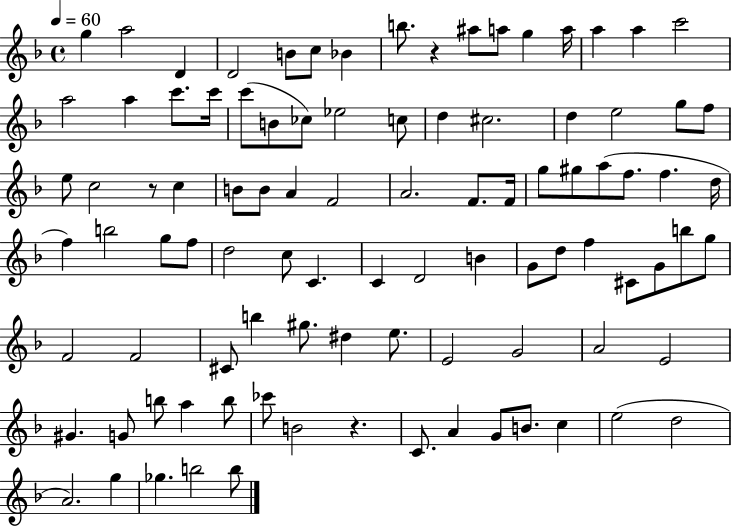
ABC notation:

X:1
T:
M:C
L:1/8
Q:1/4=60
K:F
g2 a4 D2 | D4 =B c _B2 | =b3/2 z2 ^a =a g2 =a/2 | a2 a2 c'4 |
a4 a2 c'3/2 c'/2 | (c' =B _c) _e4 =c | d2 ^c6 | d2 e4 g f |
e c4 z c2 | =B =B A2 F4 | A6 F3/2 F/2 | g ^g (a f3/2 f3 d/2 |
f2) =b4 g f | d4 c C3 | C2 D4 =B2 | G d f2 ^C G =b g |
F4 F4 | ^C =b2 ^g3/2 ^d2 e3/2 | E4 G4 | A4 E4 |
^G3 =G =b a2 =b | _c' =B4 z3 | C3/2 A2 G =B3/2 c2 | (e4 d4 |
A6) g2 | _g3 =b4 =b |]